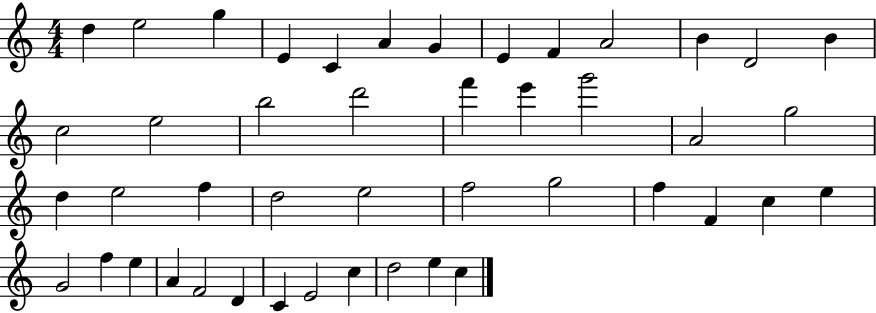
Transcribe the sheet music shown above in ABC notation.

X:1
T:
M:4/4
L:1/8
K:C
d2 e4 g2 | E2 C2 A2 G2 | E2 F2 A4 | B2 D4 B2 |
c4 e4 | b4 d'4 | f'2 e'2 g'4 | A4 g4 |
d2 e4 f2 | d4 e4 | f4 g4 | f2 F2 c2 e2 |
G4 f2 e2 | A2 F4 D2 | C2 E4 c2 | d4 e2 c2 |]